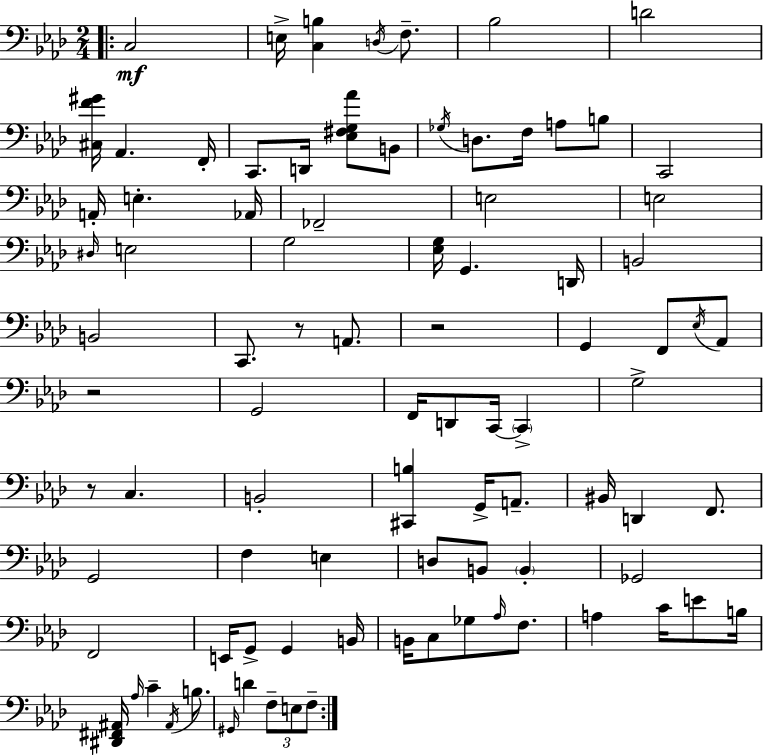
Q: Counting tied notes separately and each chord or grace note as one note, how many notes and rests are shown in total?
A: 89